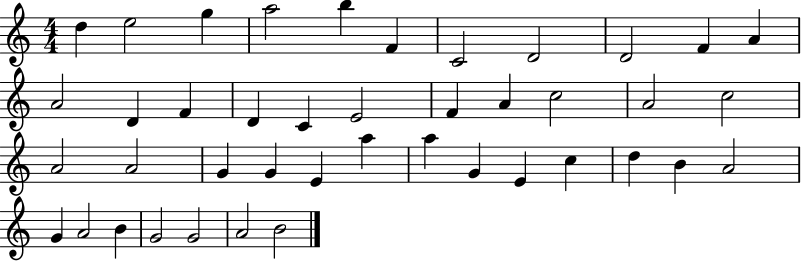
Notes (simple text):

D5/q E5/h G5/q A5/h B5/q F4/q C4/h D4/h D4/h F4/q A4/q A4/h D4/q F4/q D4/q C4/q E4/h F4/q A4/q C5/h A4/h C5/h A4/h A4/h G4/q G4/q E4/q A5/q A5/q G4/q E4/q C5/q D5/q B4/q A4/h G4/q A4/h B4/q G4/h G4/h A4/h B4/h